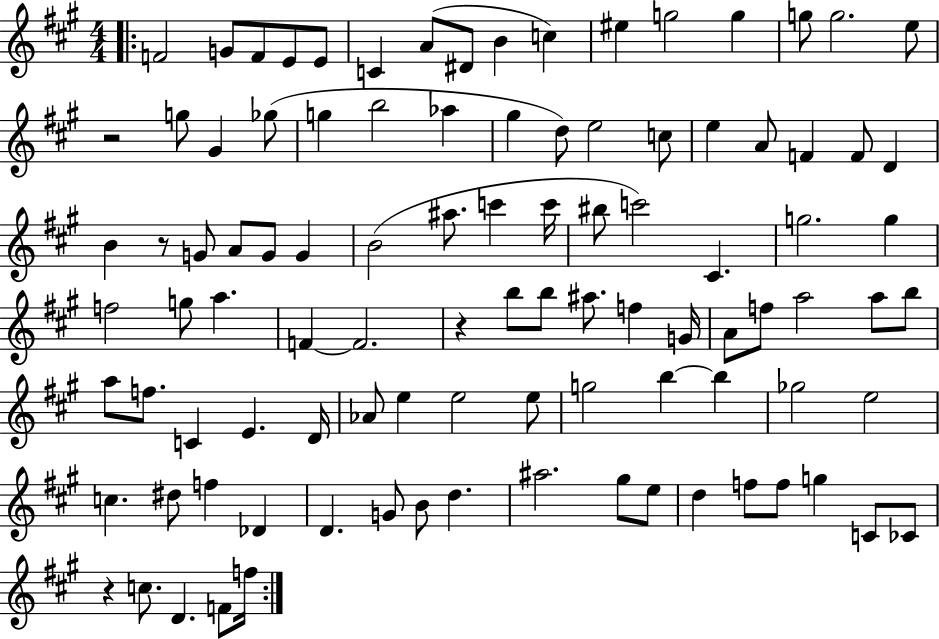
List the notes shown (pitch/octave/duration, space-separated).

F4/h G4/e F4/e E4/e E4/e C4/q A4/e D#4/e B4/q C5/q E#5/q G5/h G5/q G5/e G5/h. E5/e R/h G5/e G#4/q Gb5/e G5/q B5/h Ab5/q G#5/q D5/e E5/h C5/e E5/q A4/e F4/q F4/e D4/q B4/q R/e G4/e A4/e G4/e G4/q B4/h A#5/e. C6/q C6/s B#5/e C6/h C#4/q. G5/h. G5/q F5/h G5/e A5/q. F4/q F4/h. R/q B5/e B5/e A#5/e. F5/q G4/s A4/e F5/e A5/h A5/e B5/e A5/e F5/e. C4/q E4/q. D4/s Ab4/e E5/q E5/h E5/e G5/h B5/q B5/q Gb5/h E5/h C5/q. D#5/e F5/q Db4/q D4/q. G4/e B4/e D5/q. A#5/h. G#5/e E5/e D5/q F5/e F5/e G5/q C4/e Cb4/e R/q C5/e. D4/q. F4/e F5/s